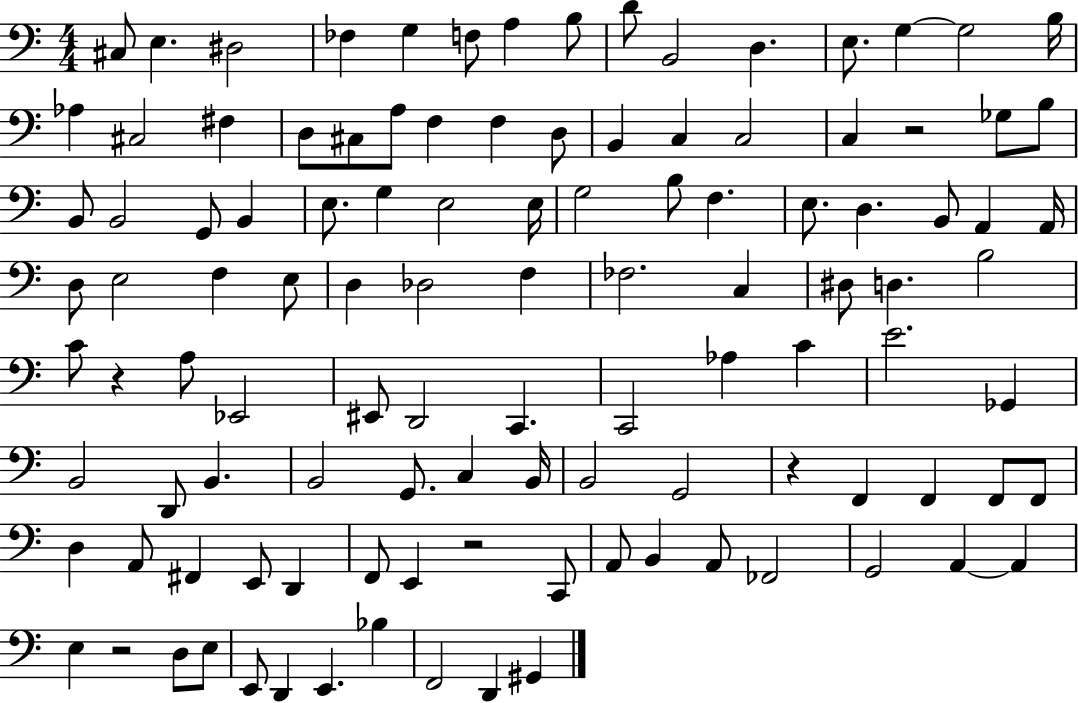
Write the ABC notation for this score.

X:1
T:
M:4/4
L:1/8
K:C clef=bass
^C, E,3 ^D,4 | _F,2 G,2 =F, A,2 B, | D B,,4 D,3 | E,3/2 G,2- G,4 B,/2 |
_A,2 ^C,4 ^F,2 | D, ^C, A, F,2 F,2 D, | B,,2 C,2 C,4 | C,2 z4 _G, B, |
B,, B,,4 G,, B,,2 | E,3/2 G,2 E,4 E,/2 | G,4 B, F,3 | E,3/2 D,3 B,, A,,2 A,,/2 |
D, E,4 F,2 E, | D,2 _D,4 F,2 | _F,6 C,2 | ^D, =D,3 B,4 |
C z2 A, _E,,4 | ^E,, D,,4 C,,3 | C,,4 _A,2 C2 | E6 _G,,2 |
B,,4 D,, B,,3 | B,,4 G,,3/2 C,2 B,,/2 | B,,4 G,,4 | z2 F,,2 F,,2 F,, F,, |
D,2 A,, ^F,,2 E,, D,,2 | F,, E,,2 z4 C,, | A,, B,,2 A,, _F,,4 | G,,4 A,,2- A,,2 |
E,2 z4 D, E, | E,, D,,2 E,,3 _B,2 | F,,4 D,,2 ^G,,2 |]